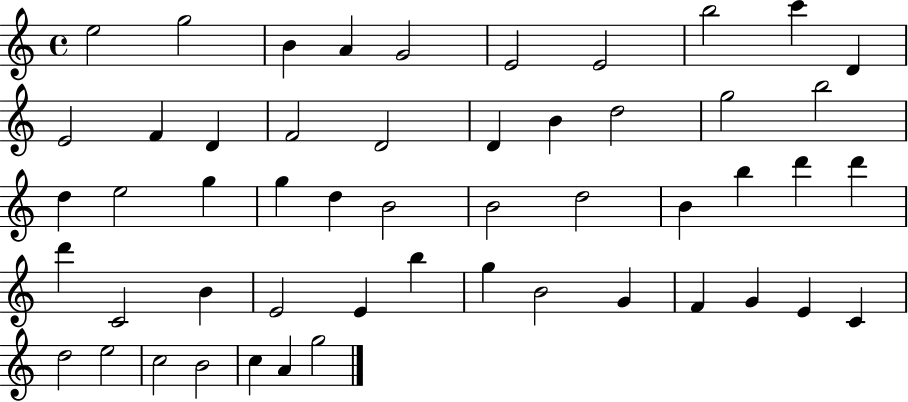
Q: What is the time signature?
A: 4/4